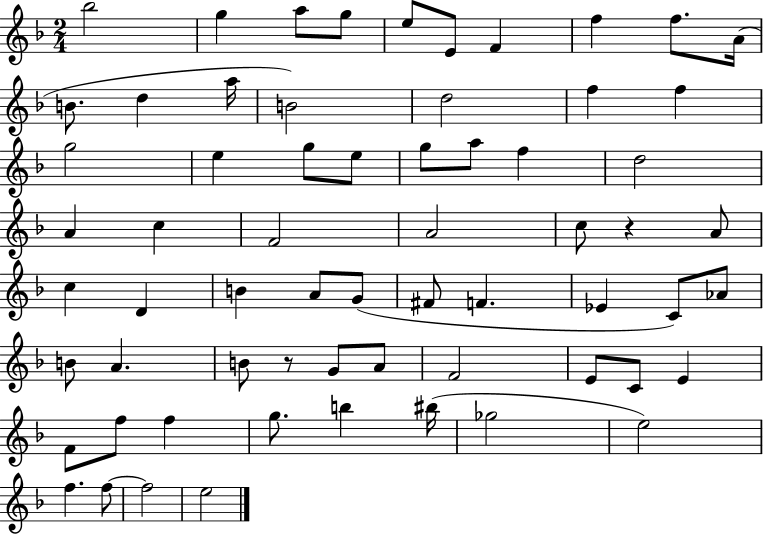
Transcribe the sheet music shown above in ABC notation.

X:1
T:
M:2/4
L:1/8
K:F
b4 | g2 a g | e E F2 | f2 f3/2 (A/2 |
=B3/2 d2 a/2 | =B4) | d4 | f2 f2 |
g4 | e2 g e | g a f2 | d4 |
A2 c2 | F4 | A4 | c z2 A |
c2 D2 | =B2 A (G | ^F =F3 | _E2 C) _A |
=B A3 | =B z G A | F4 | E C E2 |
F f f2 | g3/2 =b2 (^b/2 | _g4 | e4) |
f3 f- | f4 | e4 |]